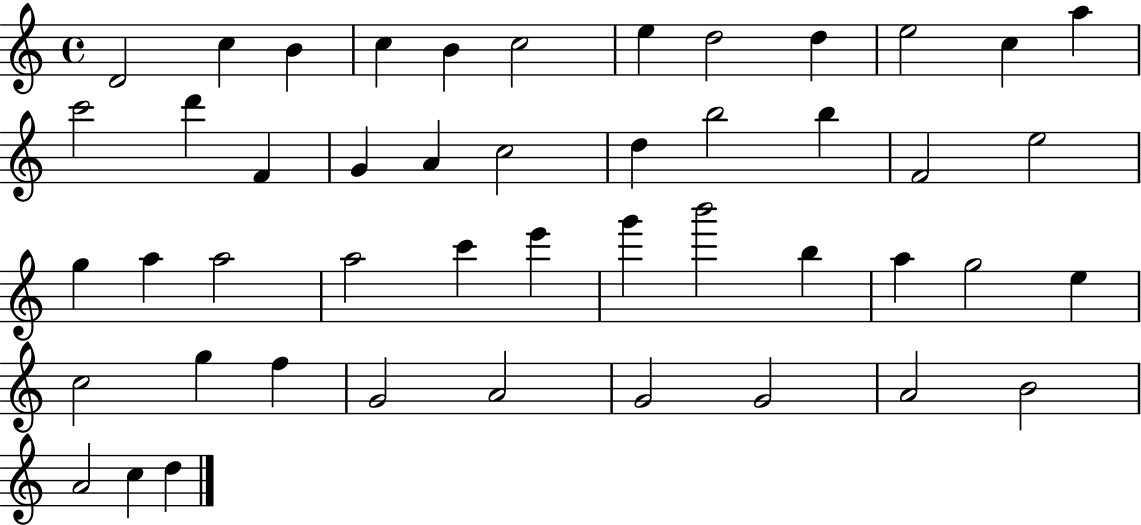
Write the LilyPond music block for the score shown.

{
  \clef treble
  \time 4/4
  \defaultTimeSignature
  \key c \major
  d'2 c''4 b'4 | c''4 b'4 c''2 | e''4 d''2 d''4 | e''2 c''4 a''4 | \break c'''2 d'''4 f'4 | g'4 a'4 c''2 | d''4 b''2 b''4 | f'2 e''2 | \break g''4 a''4 a''2 | a''2 c'''4 e'''4 | g'''4 b'''2 b''4 | a''4 g''2 e''4 | \break c''2 g''4 f''4 | g'2 a'2 | g'2 g'2 | a'2 b'2 | \break a'2 c''4 d''4 | \bar "|."
}